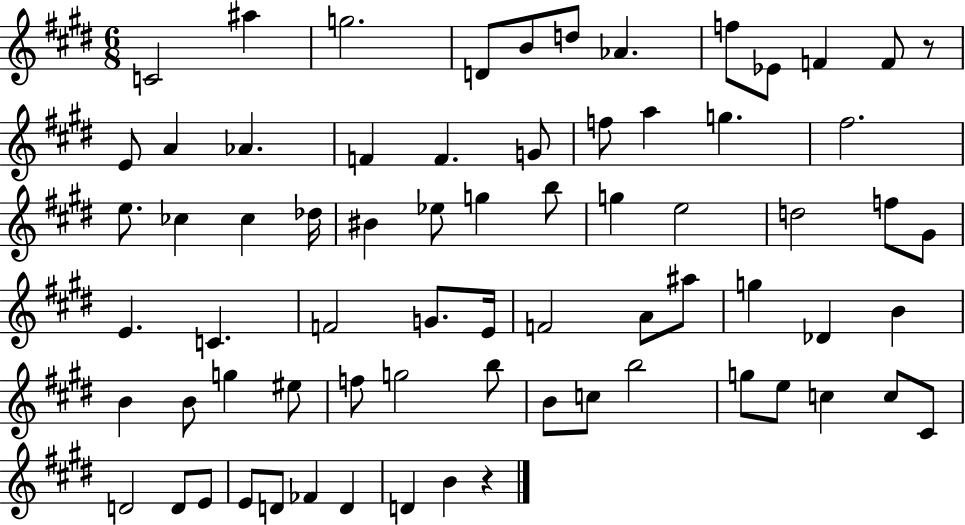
X:1
T:
M:6/8
L:1/8
K:E
=C4 ^a2 | =g6 | =D B =d _A3 | =f _E =F2 =F z |
E A2 _A3 | =F2 =F3 =G | =f a2 =g3 | f6 |
e3/2 _c2 _c2 _d/2 | ^B2 _e =g2 =b | =g2 e4 | =d4 =f G |
E3 =C3 | =F4 =G3/2 E/2 | =F4 A ^a | =g2 _D2 B2 |
B2 B =g2 ^e | =f =g4 b | B =c b4 | =g e =c2 =c ^C |
=D4 =D E | E =D _F2 =D2 | =D2 B2 z2 |]